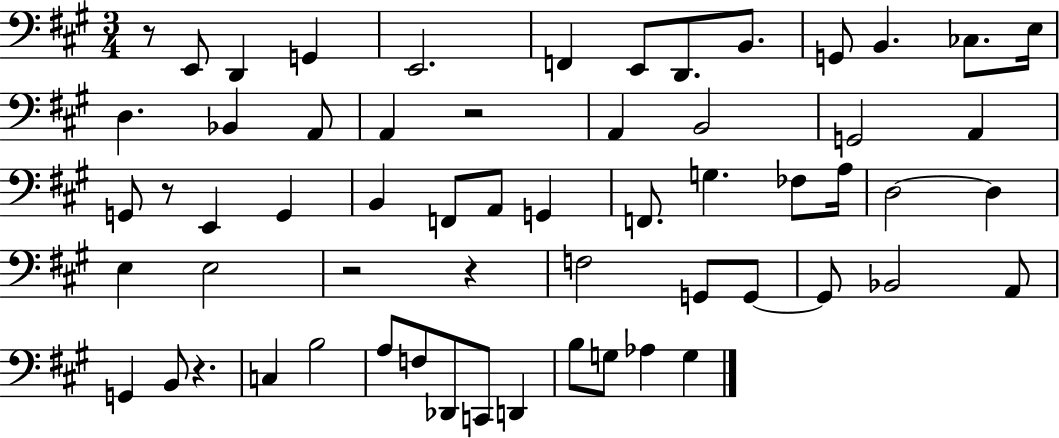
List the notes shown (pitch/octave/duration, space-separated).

R/e E2/e D2/q G2/q E2/h. F2/q E2/e D2/e. B2/e. G2/e B2/q. Cb3/e. E3/s D3/q. Bb2/q A2/e A2/q R/h A2/q B2/h G2/h A2/q G2/e R/e E2/q G2/q B2/q F2/e A2/e G2/q F2/e. G3/q. Fb3/e A3/s D3/h D3/q E3/q E3/h R/h R/q F3/h G2/e G2/e G2/e Bb2/h A2/e G2/q B2/e R/q. C3/q B3/h A3/e F3/e Db2/e C2/e D2/q B3/e G3/e Ab3/q G3/q